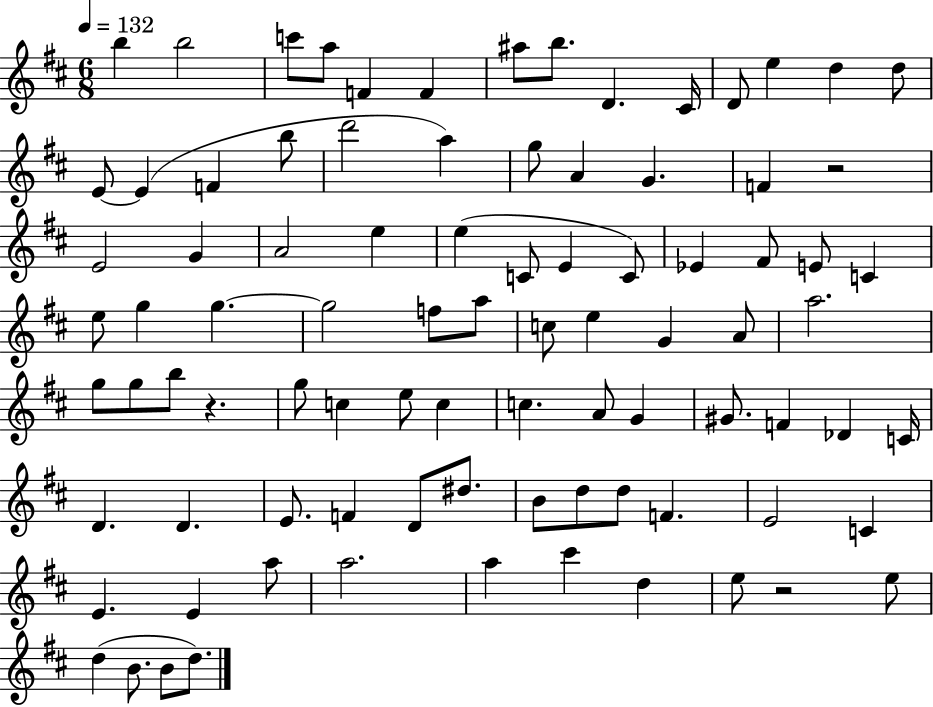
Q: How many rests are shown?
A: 3